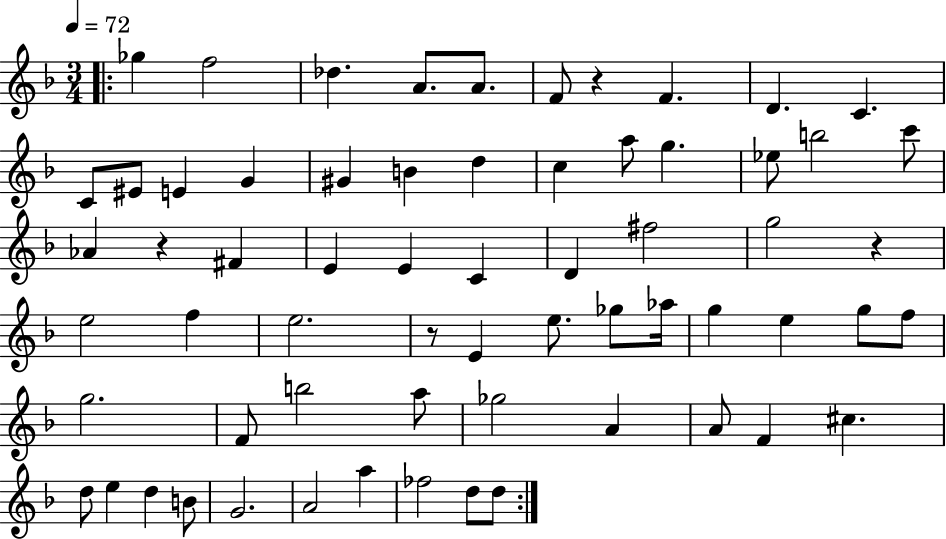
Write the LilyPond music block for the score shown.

{
  \clef treble
  \numericTimeSignature
  \time 3/4
  \key f \major
  \tempo 4 = 72
  \repeat volta 2 { \bar ".|:" ges''4 f''2 | des''4. a'8. a'8. | f'8 r4 f'4. | d'4. c'4. | \break c'8 eis'8 e'4 g'4 | gis'4 b'4 d''4 | c''4 a''8 g''4. | ees''8 b''2 c'''8 | \break aes'4 r4 fis'4 | e'4 e'4 c'4 | d'4 fis''2 | g''2 r4 | \break e''2 f''4 | e''2. | r8 e'4 e''8. ges''8 aes''16 | g''4 e''4 g''8 f''8 | \break g''2. | f'8 b''2 a''8 | ges''2 a'4 | a'8 f'4 cis''4. | \break d''8 e''4 d''4 b'8 | g'2. | a'2 a''4 | fes''2 d''8 d''8 | \break }
}